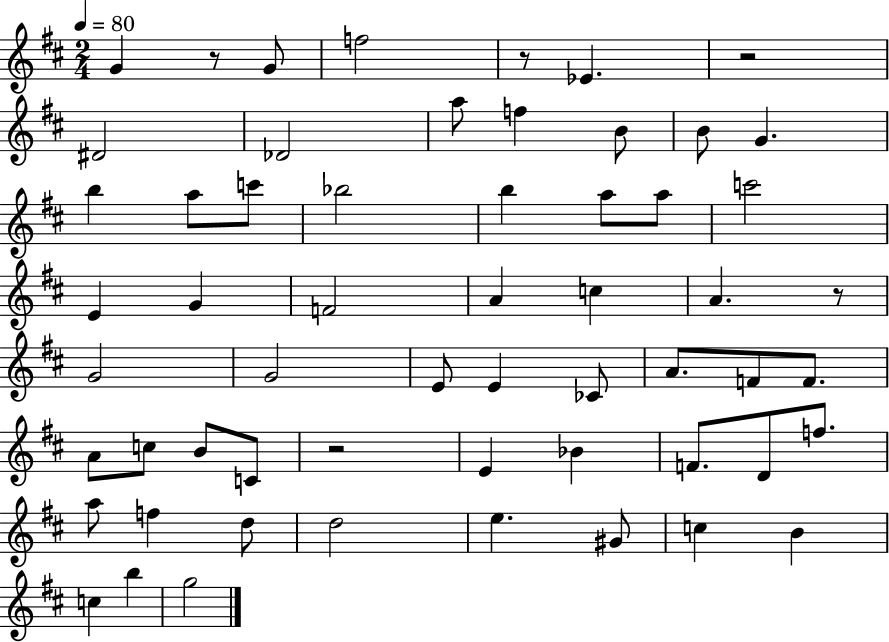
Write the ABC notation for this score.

X:1
T:
M:2/4
L:1/8
Q:1/4=80
K:D
G2 z G | =f4 | z _E3 | z4 |
^D4 | _D4 | a =f2 B | B G3 |
b2 a =c' | _b4 | b2 a a | =c'4 |
E2 G2 | =F4 | A2 =c2 | A3 z |
G4 | G4 | E E2 _C | A3/2 =F =F3/2 |
A =c B =C | z4 | E2 _B2 | =F3/2 D =f3/2 |
a =f2 d | d4 | e3 ^G | =c2 B2 |
=c2 b2 | g4 |]